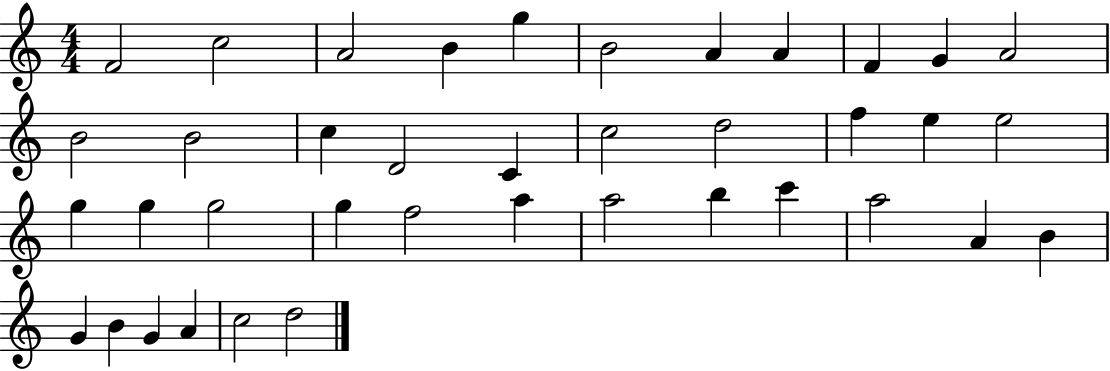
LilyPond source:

{
  \clef treble
  \numericTimeSignature
  \time 4/4
  \key c \major
  f'2 c''2 | a'2 b'4 g''4 | b'2 a'4 a'4 | f'4 g'4 a'2 | \break b'2 b'2 | c''4 d'2 c'4 | c''2 d''2 | f''4 e''4 e''2 | \break g''4 g''4 g''2 | g''4 f''2 a''4 | a''2 b''4 c'''4 | a''2 a'4 b'4 | \break g'4 b'4 g'4 a'4 | c''2 d''2 | \bar "|."
}